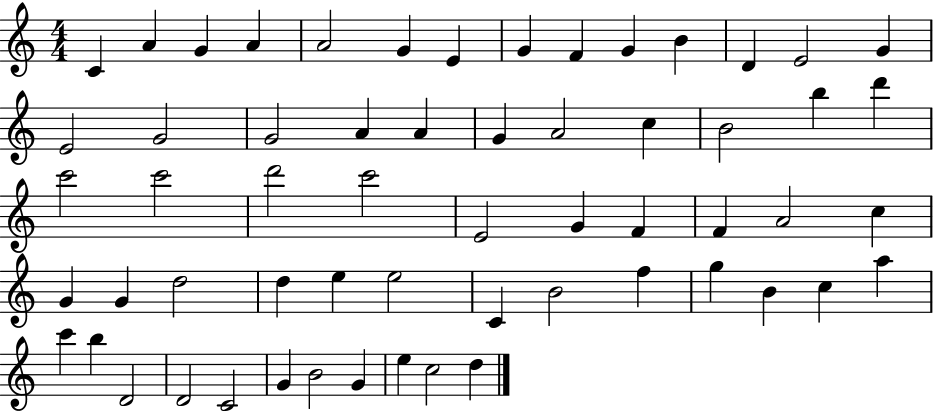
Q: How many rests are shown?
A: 0